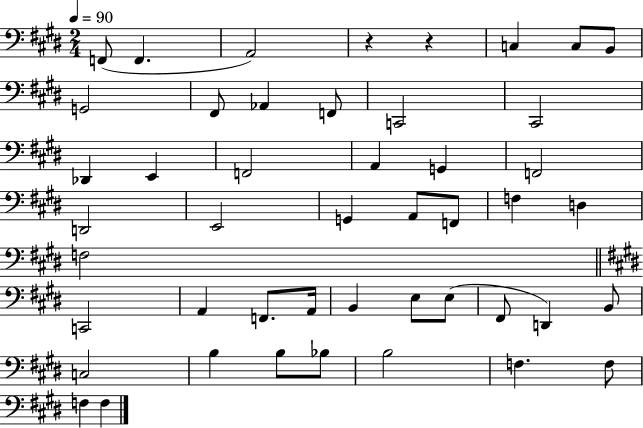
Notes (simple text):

F2/e F2/q. A2/h R/q R/q C3/q C3/e B2/e G2/h F#2/e Ab2/q F2/e C2/h C#2/h Db2/q E2/q F2/h A2/q G2/q F2/h D2/h E2/h G2/q A2/e F2/e F3/q D3/q F3/h C2/h A2/q F2/e. A2/s B2/q E3/e E3/e F#2/e D2/q B2/e C3/h B3/q B3/e Bb3/e B3/h F3/q. F3/e F3/q F3/q